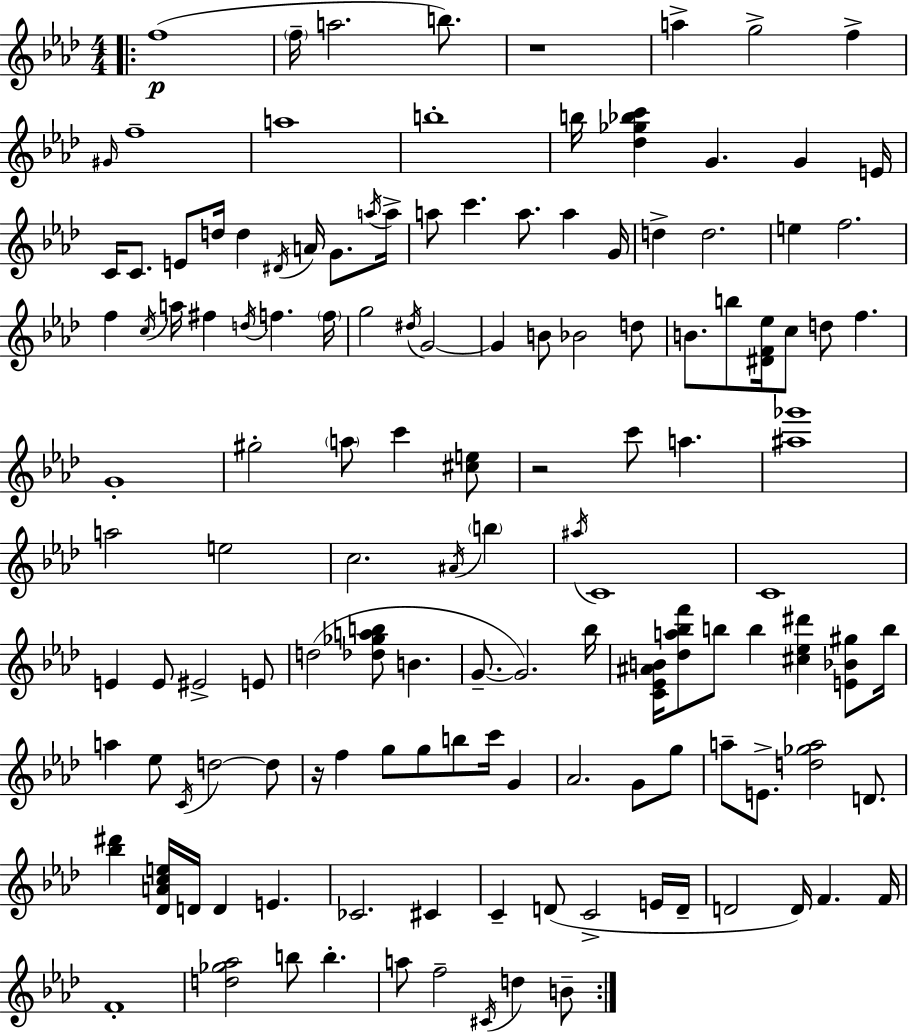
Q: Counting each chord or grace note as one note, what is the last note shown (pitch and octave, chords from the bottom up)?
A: B4